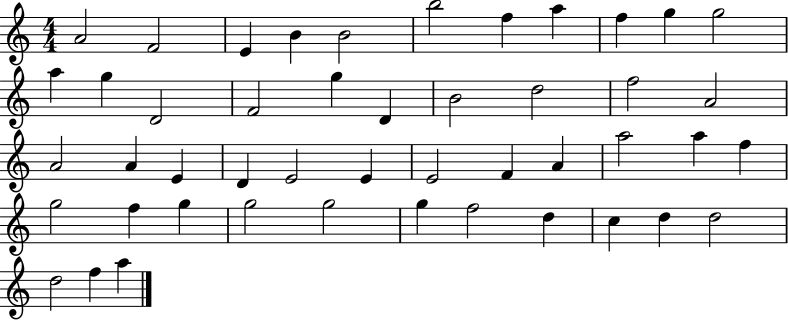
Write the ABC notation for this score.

X:1
T:
M:4/4
L:1/8
K:C
A4 F4 | E2 B2 B4 | b4 f2 a2 | f2 g2 g4 |
a2 g2 D4 | F4 g2 D2 | B4 d4 | f4 A4 |
A4 A2 E2 | D2 E4 E2 | E4 F2 A2 | a4 a2 f2 |
g4 f2 g2 | g4 g4 | g2 f4 d2 | c2 d2 d4 |
d4 f2 a2 |]